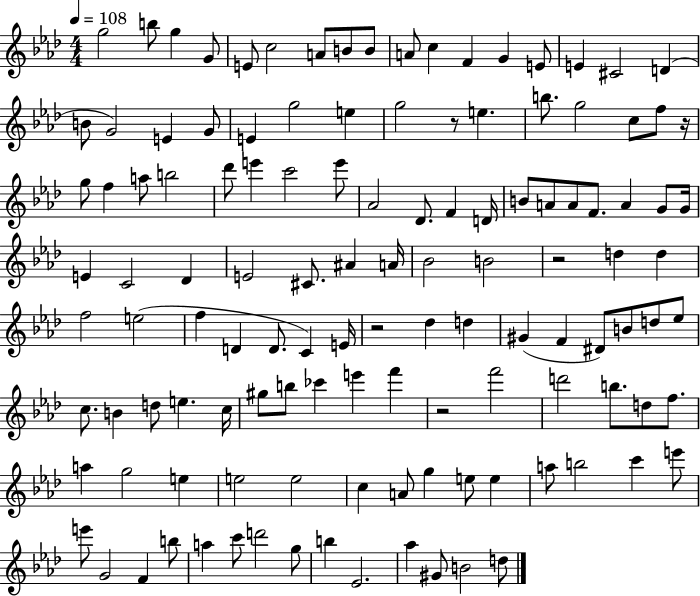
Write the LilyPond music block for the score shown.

{
  \clef treble
  \numericTimeSignature
  \time 4/4
  \key aes \major
  \tempo 4 = 108
  g''2 b''8 g''4 g'8 | e'8 c''2 a'8 b'8 b'8 | a'8 c''4 f'4 g'4 e'8 | e'4 cis'2 d'4( | \break b'8 g'2) e'4 g'8 | e'4 g''2 e''4 | g''2 r8 e''4. | b''8. g''2 c''8 f''8 r16 | \break g''8 f''4 a''8 b''2 | des'''8 e'''4 c'''2 e'''8 | aes'2 des'8. f'4 d'16 | b'8 a'8 a'8 f'8. a'4 g'8 g'16 | \break e'4 c'2 des'4 | e'2 cis'8. ais'4 a'16 | bes'2 b'2 | r2 d''4 d''4 | \break f''2 e''2( | f''4 d'4 d'8. c'4) e'16 | r2 des''4 d''4 | gis'4( f'4 dis'8) b'8 d''8 ees''8 | \break c''8. b'4 d''8 e''4. c''16 | gis''8 b''8 ces'''4 e'''4 f'''4 | r2 f'''2 | d'''2 b''8. d''8 f''8. | \break a''4 g''2 e''4 | e''2 e''2 | c''4 a'8 g''4 e''8 e''4 | a''8 b''2 c'''4 e'''8 | \break e'''8 g'2 f'4 b''8 | a''4 c'''8 d'''2 g''8 | b''4 ees'2. | aes''4 gis'8 b'2 d''8 | \break \bar "|."
}